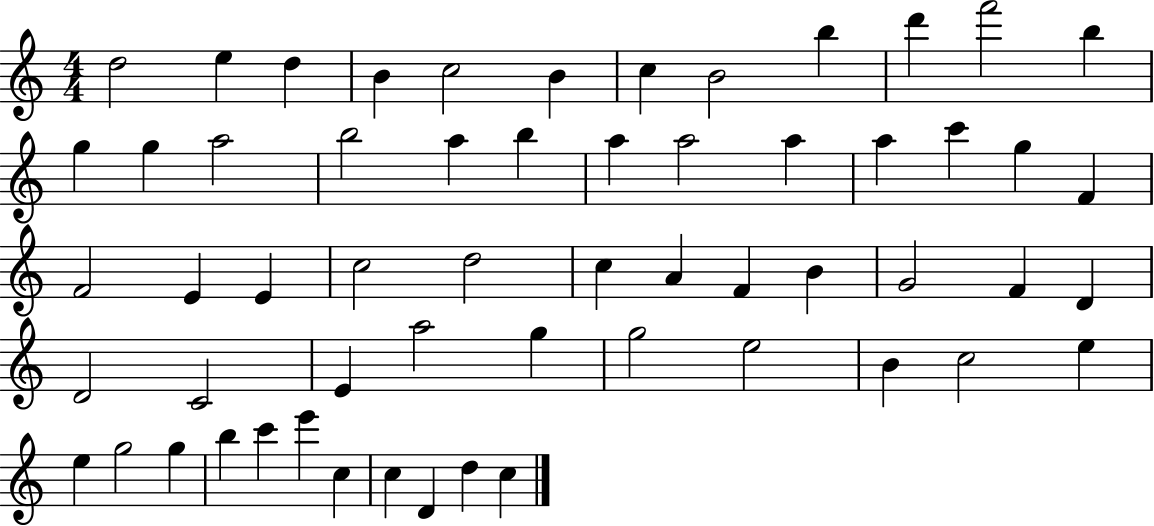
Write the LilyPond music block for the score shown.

{
  \clef treble
  \numericTimeSignature
  \time 4/4
  \key c \major
  d''2 e''4 d''4 | b'4 c''2 b'4 | c''4 b'2 b''4 | d'''4 f'''2 b''4 | \break g''4 g''4 a''2 | b''2 a''4 b''4 | a''4 a''2 a''4 | a''4 c'''4 g''4 f'4 | \break f'2 e'4 e'4 | c''2 d''2 | c''4 a'4 f'4 b'4 | g'2 f'4 d'4 | \break d'2 c'2 | e'4 a''2 g''4 | g''2 e''2 | b'4 c''2 e''4 | \break e''4 g''2 g''4 | b''4 c'''4 e'''4 c''4 | c''4 d'4 d''4 c''4 | \bar "|."
}